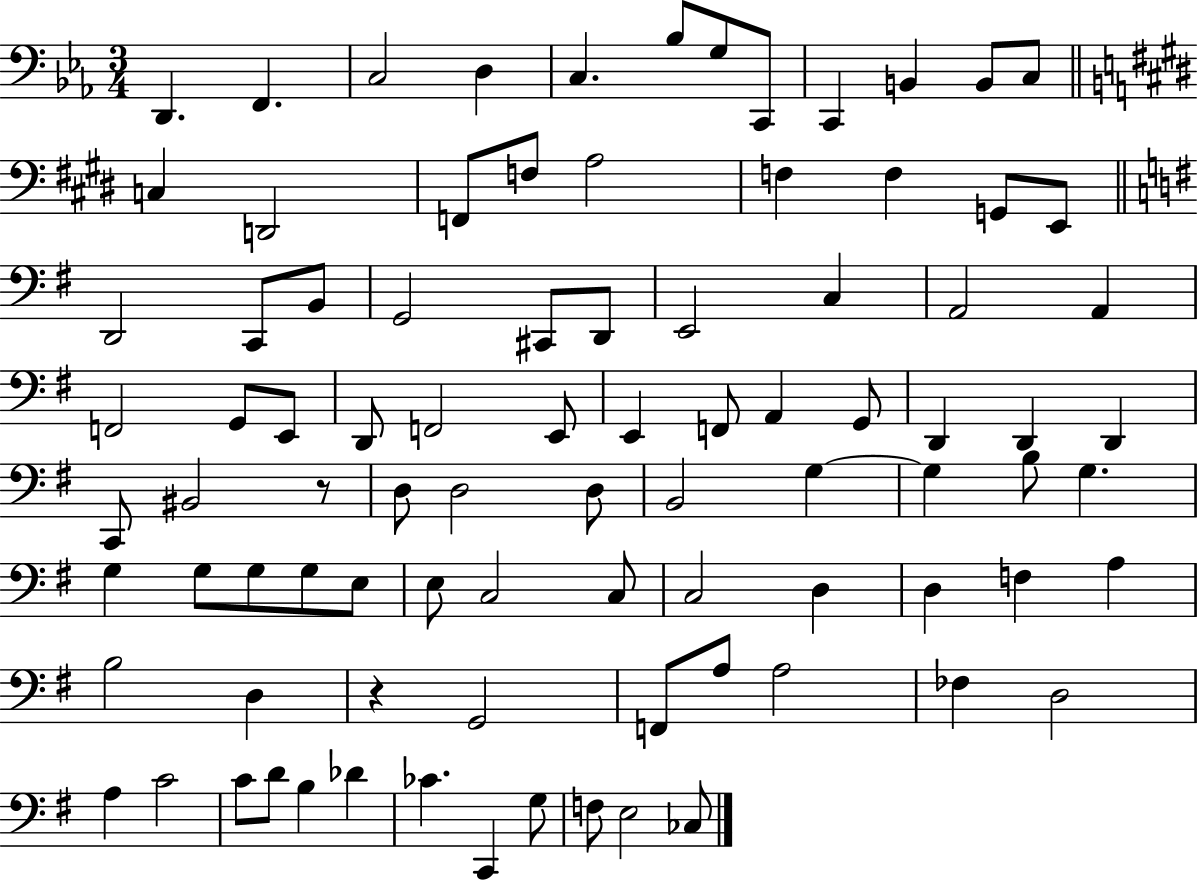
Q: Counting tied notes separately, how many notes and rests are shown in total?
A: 89